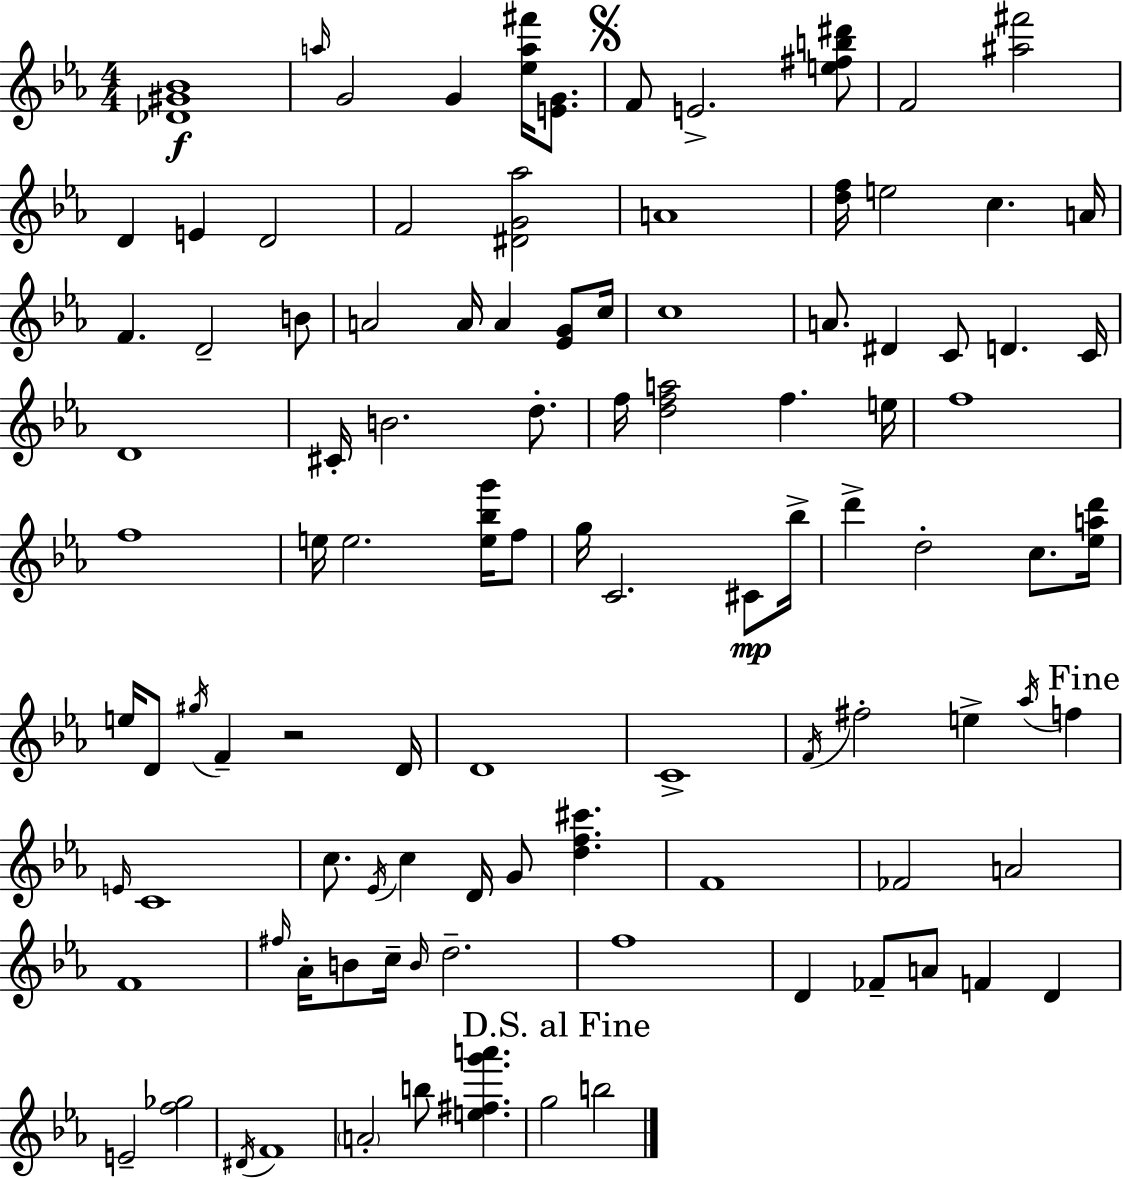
[Db4,G#4,Bb4]/w {A5/s} G4/h G4/q [Eb5,A5,F#6]/s [E4,G4]/e. F4/e E4/h. [E5,F#5,B5,D#6]/e F4/h [A#5,F#6]/h D4/q E4/q D4/h F4/h [D#4,G4,Ab5]/h A4/w [D5,F5]/s E5/h C5/q. A4/s F4/q. D4/h B4/e A4/h A4/s A4/q [Eb4,G4]/e C5/s C5/w A4/e. D#4/q C4/e D4/q. C4/s D4/w C#4/s B4/h. D5/e. F5/s [D5,F5,A5]/h F5/q. E5/s F5/w F5/w E5/s E5/h. [E5,Bb5,G6]/s F5/e G5/s C4/h. C#4/e Bb5/s D6/q D5/h C5/e. [Eb5,A5,D6]/s E5/s D4/e {G#5/s} F4/q R/h D4/s D4/w C4/w {F4/s} F#5/h E5/q {Ab5/s} F5/q {E4/s} C4/w C5/e. {Eb4/s} C5/q D4/s G4/e [D5,F5,C#6]/q. F4/w Fb4/h A4/h F4/w {F#5/s} Ab4/s B4/e C5/s {B4/s} D5/h. F5/w D4/q Fb4/e A4/e F4/q D4/q E4/h [F5,Gb5]/h {D#4/s} F4/w A4/h B5/e [E5,F#5,G6,A6]/q. G5/h B5/h